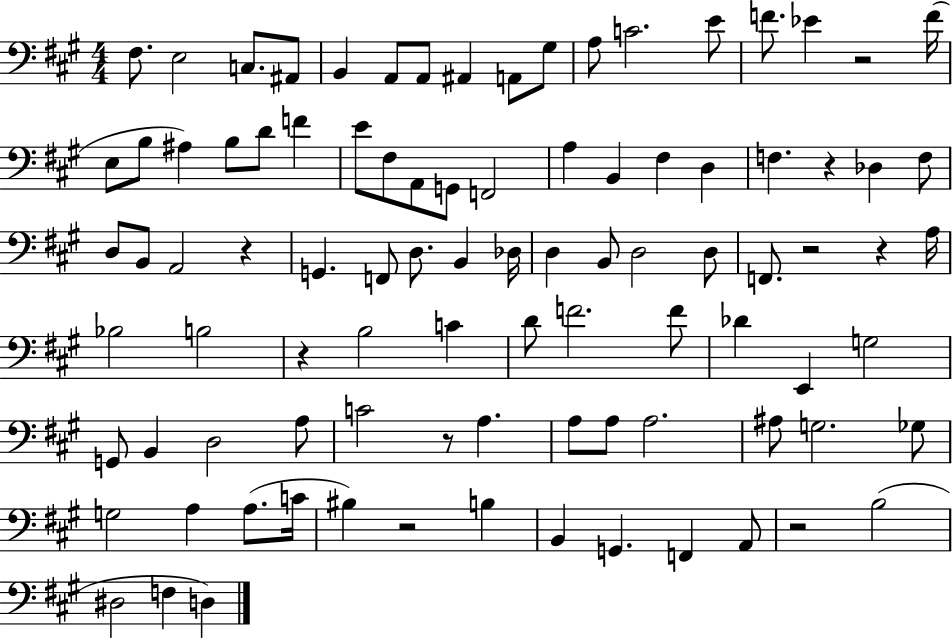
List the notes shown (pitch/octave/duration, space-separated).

F#3/e. E3/h C3/e. A#2/e B2/q A2/e A2/e A#2/q A2/e G#3/e A3/e C4/h. E4/e F4/e. Eb4/q R/h F4/s E3/e B3/e A#3/q B3/e D4/e F4/q E4/e F#3/e A2/e G2/e F2/h A3/q B2/q F#3/q D3/q F3/q. R/q Db3/q F3/e D3/e B2/e A2/h R/q G2/q. F2/e D3/e. B2/q Db3/s D3/q B2/e D3/h D3/e F2/e. R/h R/q A3/s Bb3/h B3/h R/q B3/h C4/q D4/e F4/h. F4/e Db4/q E2/q G3/h G2/e B2/q D3/h A3/e C4/h R/e A3/q. A3/e A3/e A3/h. A#3/e G3/h. Gb3/e G3/h A3/q A3/e. C4/s B#3/q R/h B3/q B2/q G2/q. F2/q A2/e R/h B3/h D#3/h F3/q D3/q